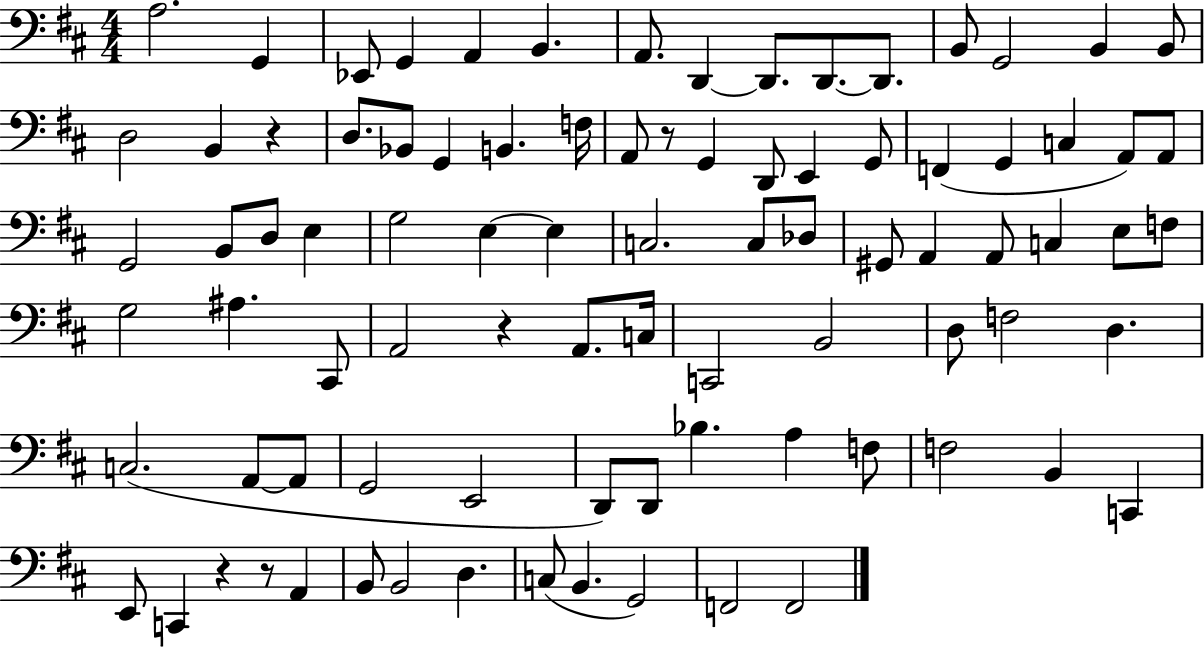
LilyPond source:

{
  \clef bass
  \numericTimeSignature
  \time 4/4
  \key d \major
  a2. g,4 | ees,8 g,4 a,4 b,4. | a,8. d,4~ d,8. d,8.~ d,8. | b,8 g,2 b,4 b,8 | \break d2 b,4 r4 | d8. bes,8 g,4 b,4. f16 | a,8 r8 g,4 d,8 e,4 g,8 | f,4( g,4 c4 a,8) a,8 | \break g,2 b,8 d8 e4 | g2 e4~ e4 | c2. c8 des8 | gis,8 a,4 a,8 c4 e8 f8 | \break g2 ais4. cis,8 | a,2 r4 a,8. c16 | c,2 b,2 | d8 f2 d4. | \break c2.( a,8~ a,8 | g,2 e,2 | d,8) d,8 bes4. a4 f8 | f2 b,4 c,4 | \break e,8 c,4 r4 r8 a,4 | b,8 b,2 d4. | c8( b,4. g,2) | f,2 f,2 | \break \bar "|."
}